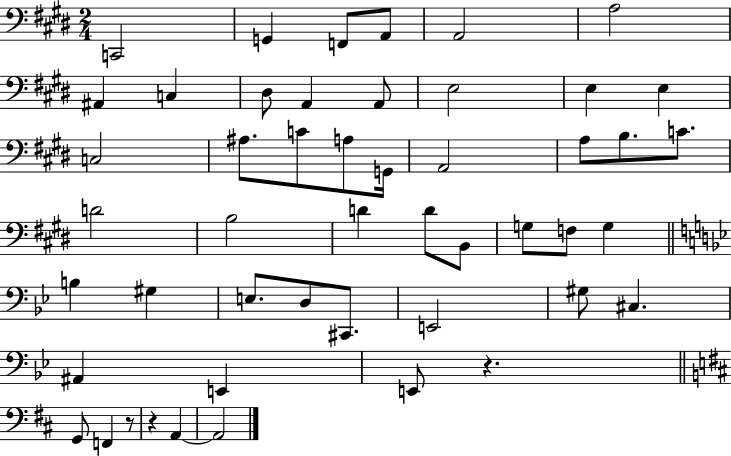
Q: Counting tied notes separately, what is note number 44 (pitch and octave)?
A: F2